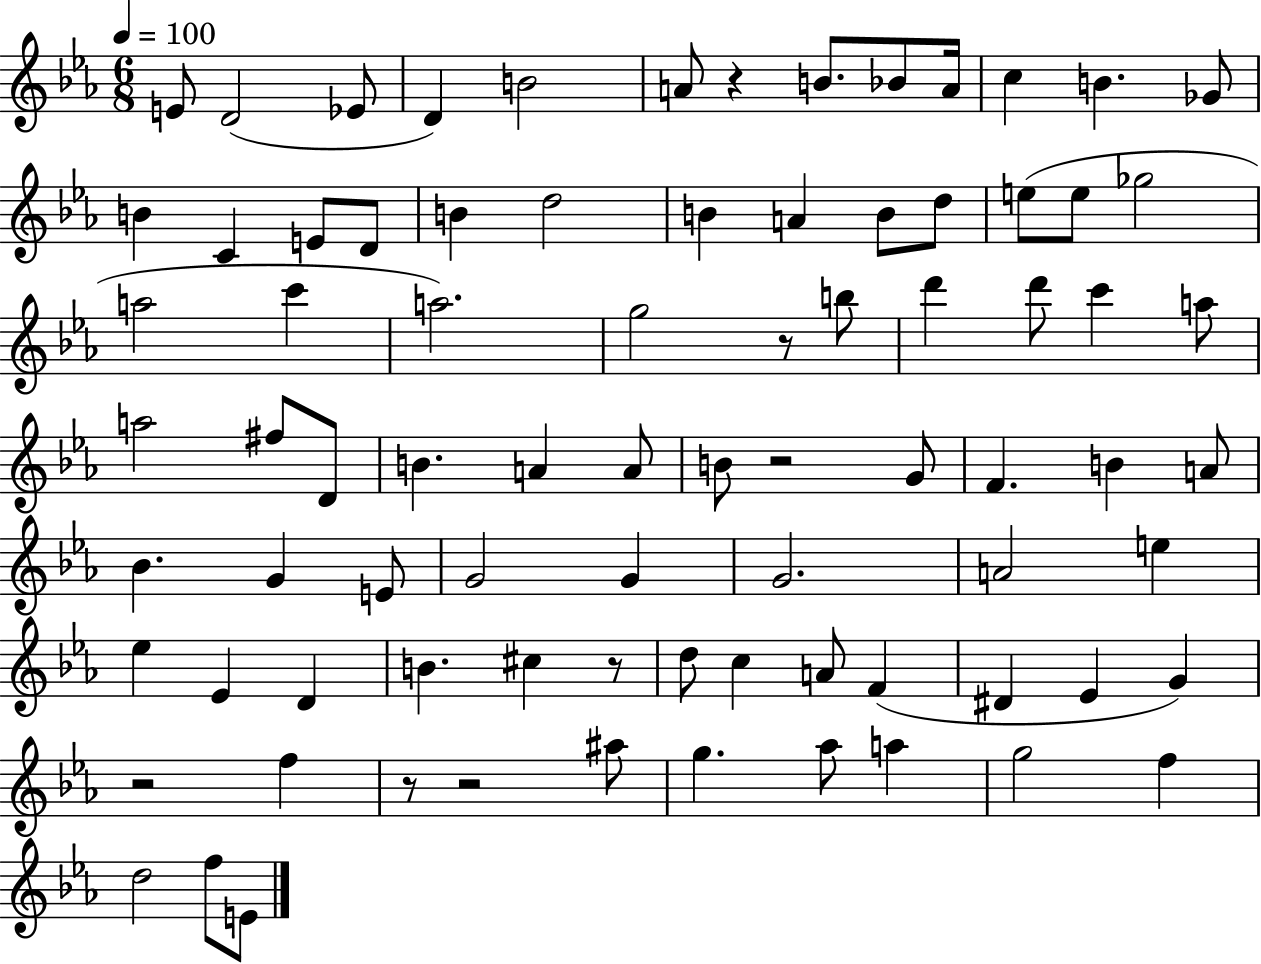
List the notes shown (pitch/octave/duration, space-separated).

E4/e D4/h Eb4/e D4/q B4/h A4/e R/q B4/e. Bb4/e A4/s C5/q B4/q. Gb4/e B4/q C4/q E4/e D4/e B4/q D5/h B4/q A4/q B4/e D5/e E5/e E5/e Gb5/h A5/h C6/q A5/h. G5/h R/e B5/e D6/q D6/e C6/q A5/e A5/h F#5/e D4/e B4/q. A4/q A4/e B4/e R/h G4/e F4/q. B4/q A4/e Bb4/q. G4/q E4/e G4/h G4/q G4/h. A4/h E5/q Eb5/q Eb4/q D4/q B4/q. C#5/q R/e D5/e C5/q A4/e F4/q D#4/q Eb4/q G4/q R/h F5/q R/e R/h A#5/e G5/q. Ab5/e A5/q G5/h F5/q D5/h F5/e E4/e